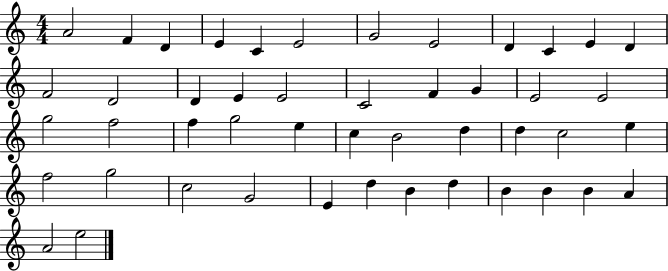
A4/h F4/q D4/q E4/q C4/q E4/h G4/h E4/h D4/q C4/q E4/q D4/q F4/h D4/h D4/q E4/q E4/h C4/h F4/q G4/q E4/h E4/h G5/h F5/h F5/q G5/h E5/q C5/q B4/h D5/q D5/q C5/h E5/q F5/h G5/h C5/h G4/h E4/q D5/q B4/q D5/q B4/q B4/q B4/q A4/q A4/h E5/h